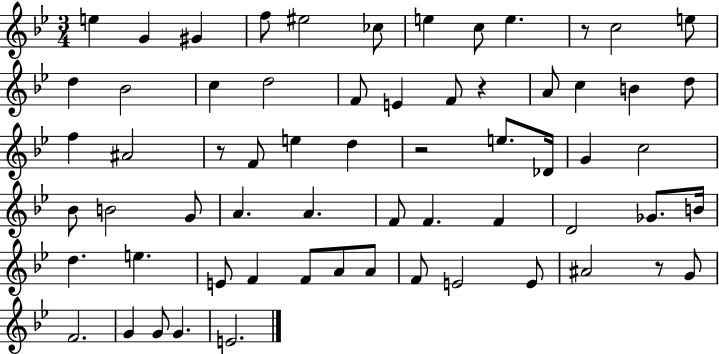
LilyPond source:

{
  \clef treble
  \numericTimeSignature
  \time 3/4
  \key bes \major
  e''4 g'4 gis'4 | f''8 eis''2 ces''8 | e''4 c''8 e''4. | r8 c''2 e''8 | \break d''4 bes'2 | c''4 d''2 | f'8 e'4 f'8 r4 | a'8 c''4 b'4 d''8 | \break f''4 ais'2 | r8 f'8 e''4 d''4 | r2 e''8. des'16 | g'4 c''2 | \break bes'8 b'2 g'8 | a'4. a'4. | f'8 f'4. f'4 | d'2 ges'8. b'16 | \break d''4. e''4. | e'8 f'4 f'8 a'8 a'8 | f'8 e'2 e'8 | ais'2 r8 g'8 | \break f'2. | g'4 g'8 g'4. | e'2. | \bar "|."
}